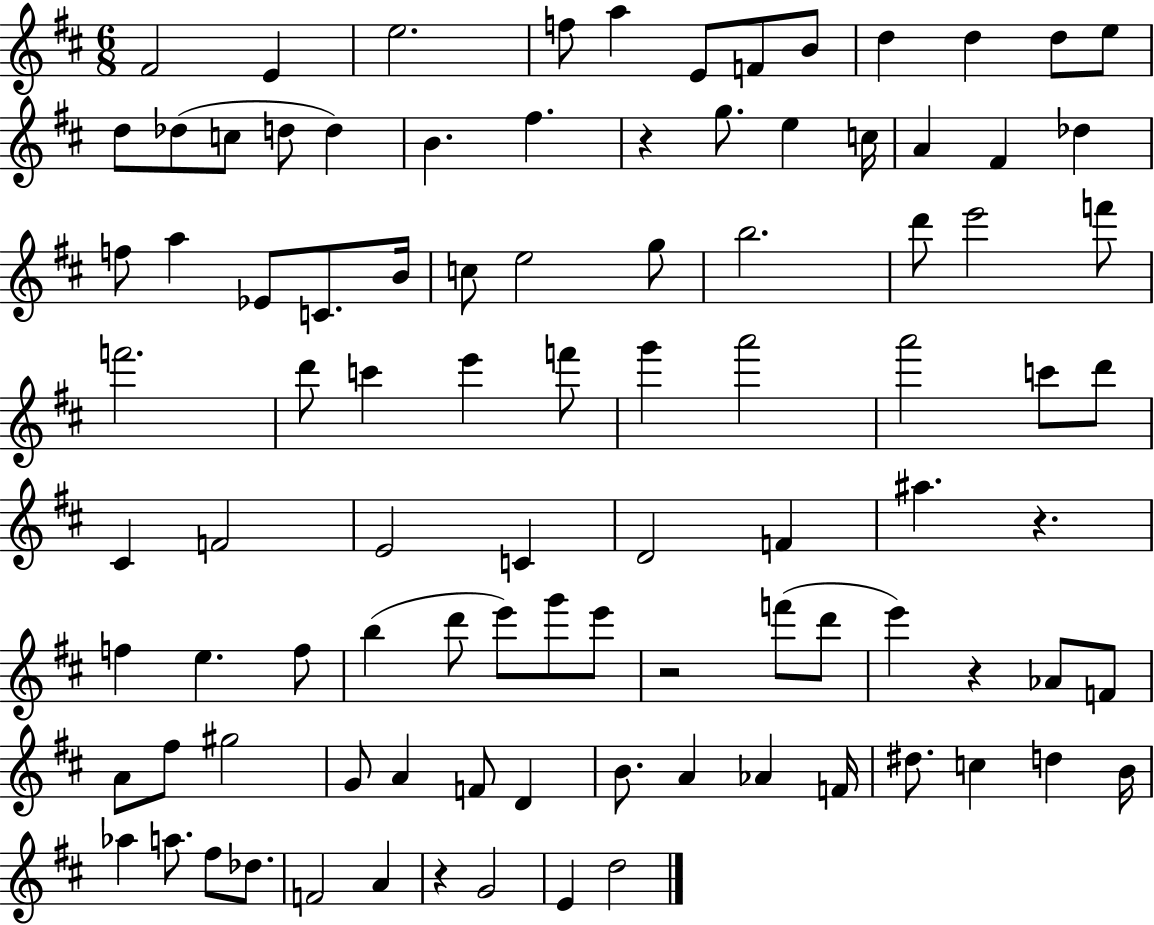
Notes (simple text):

F#4/h E4/q E5/h. F5/e A5/q E4/e F4/e B4/e D5/q D5/q D5/e E5/e D5/e Db5/e C5/e D5/e D5/q B4/q. F#5/q. R/q G5/e. E5/q C5/s A4/q F#4/q Db5/q F5/e A5/q Eb4/e C4/e. B4/s C5/e E5/h G5/e B5/h. D6/e E6/h F6/e F6/h. D6/e C6/q E6/q F6/e G6/q A6/h A6/h C6/e D6/e C#4/q F4/h E4/h C4/q D4/h F4/q A#5/q. R/q. F5/q E5/q. F5/e B5/q D6/e E6/e G6/e E6/e R/h F6/e D6/e E6/q R/q Ab4/e F4/e A4/e F#5/e G#5/h G4/e A4/q F4/e D4/q B4/e. A4/q Ab4/q F4/s D#5/e. C5/q D5/q B4/s Ab5/q A5/e. F#5/e Db5/e. F4/h A4/q R/q G4/h E4/q D5/h